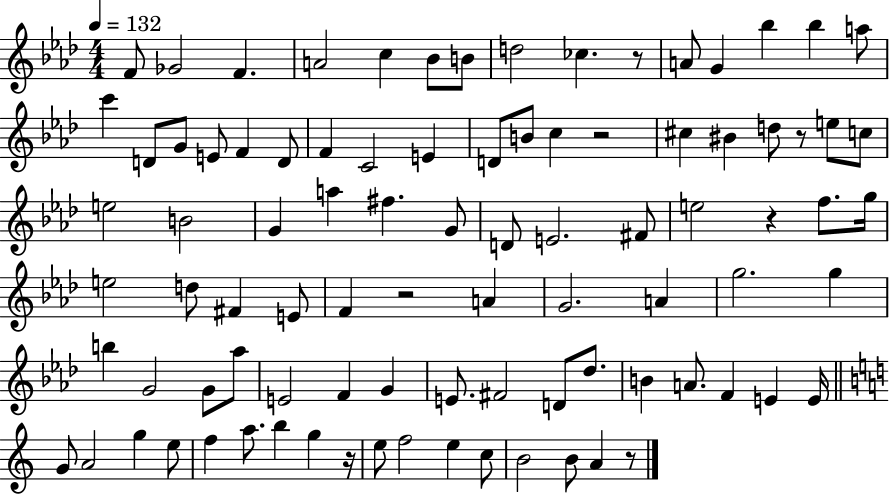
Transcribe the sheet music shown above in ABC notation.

X:1
T:
M:4/4
L:1/8
Q:1/4=132
K:Ab
F _G4 F3 | =A4 c2 B =B | =d4 _c3 z | =A G2 b2 b2 =a |
c'2 =D G =E F2 =D | F2 C4 =E2 | =D =B c2 z4 | ^c2 ^B2 =d z =e =c |
=e4 =B4 | G2 =a2 ^f3 G | =D =E6 ^F | =e4 z2 f3/2 g/2 |
=e4 =d ^F2 =E | F2 z4 =A2 | G6 =A2 | g6 g2 |
=b2 G4 G a | =E4 F2 G2 | =E3/2 ^F4 =D _d3/2 | =B2 =A3/2 F2 =E2 =E/2 ||
K:Am
G A4 g2 e | f2 a3/2 b2 g2 z/2 | e f4 e2 c | B4 B A2 z |]